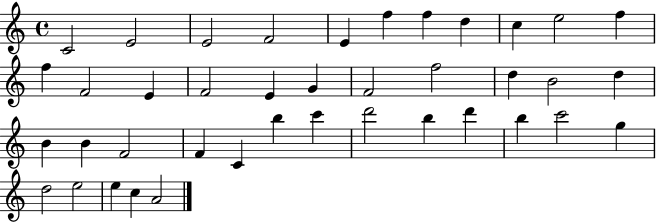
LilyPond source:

{
  \clef treble
  \time 4/4
  \defaultTimeSignature
  \key c \major
  c'2 e'2 | e'2 f'2 | e'4 f''4 f''4 d''4 | c''4 e''2 f''4 | \break f''4 f'2 e'4 | f'2 e'4 g'4 | f'2 f''2 | d''4 b'2 d''4 | \break b'4 b'4 f'2 | f'4 c'4 b''4 c'''4 | d'''2 b''4 d'''4 | b''4 c'''2 g''4 | \break d''2 e''2 | e''4 c''4 a'2 | \bar "|."
}